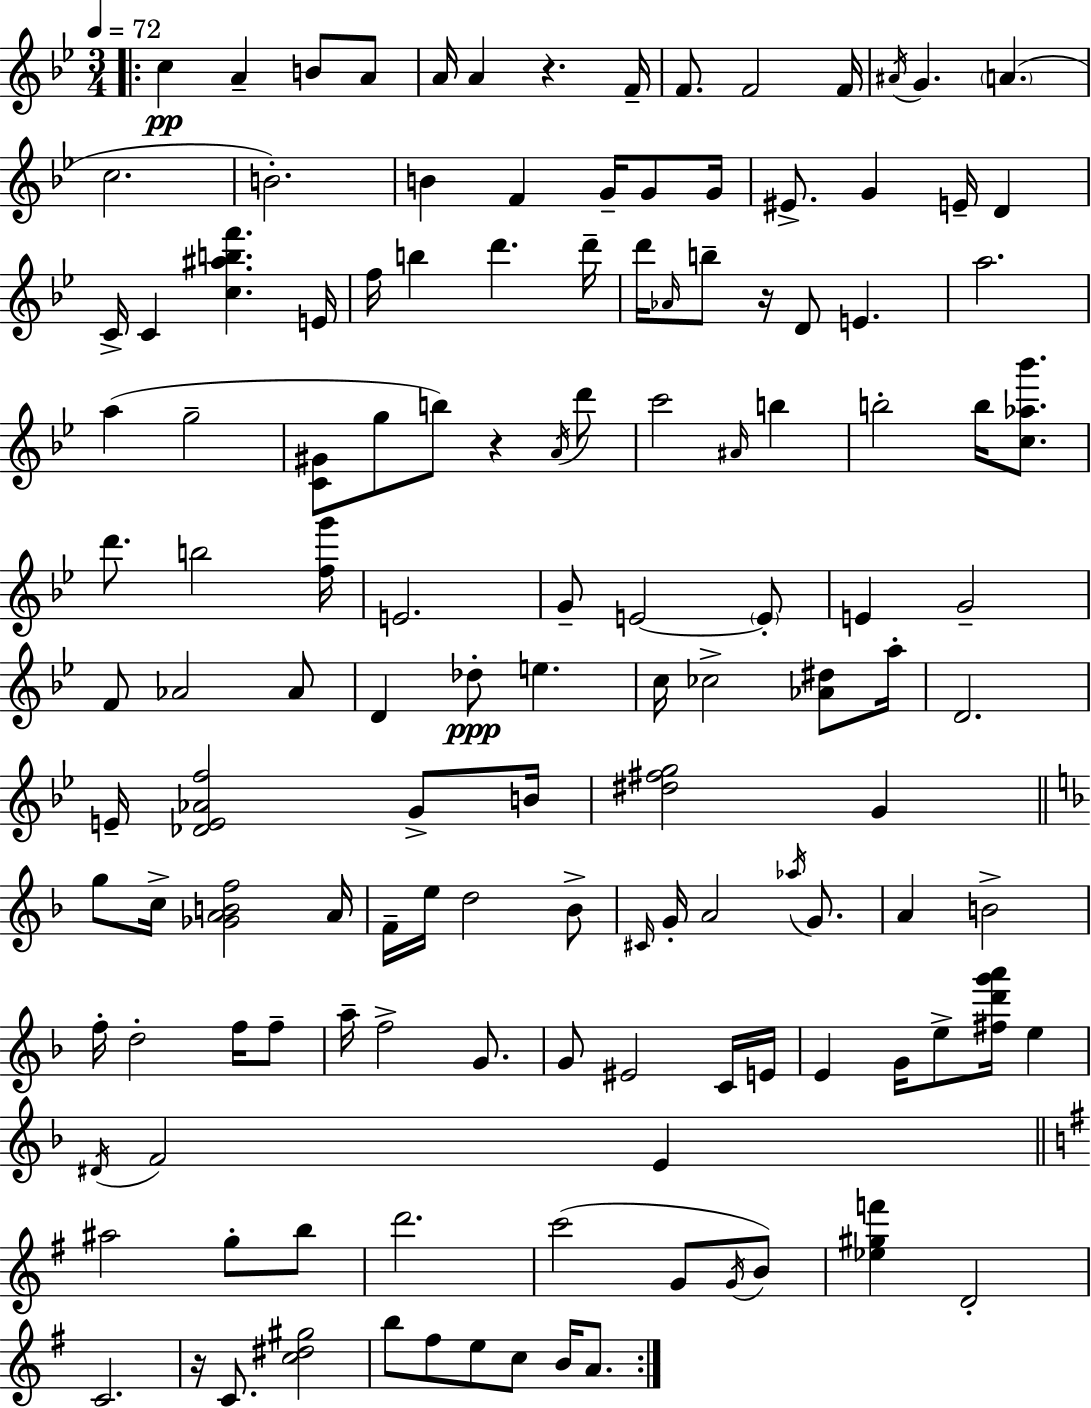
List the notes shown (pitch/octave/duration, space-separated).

C5/q A4/q B4/e A4/e A4/s A4/q R/q. F4/s F4/e. F4/h F4/s {A#4/s} G4/q. A4/q. C5/h. B4/h. B4/q F4/q G4/s G4/e G4/s E#4/e. G4/q E4/s D4/q C4/s C4/q [C5,A#5,B5,F6]/q. E4/s F5/s B5/q D6/q. D6/s D6/s {Ab4/s} B5/e R/s D4/e E4/q. A5/h. A5/q G5/h [C4,G#4]/e G5/e B5/e R/q {A4/s} D6/e C6/h {A#4/s} B5/q B5/h B5/s [C5,Ab5,Bb6]/e. D6/e. B5/h [F5,G6]/s E4/h. G4/e E4/h E4/e E4/q G4/h F4/e Ab4/h Ab4/e D4/q Db5/e E5/q. C5/s Cb5/h [Ab4,D#5]/e A5/s D4/h. E4/s [Db4,E4,Ab4,F5]/h G4/e B4/s [D#5,F#5,G5]/h G4/q G5/e C5/s [Gb4,A4,B4,F5]/h A4/s F4/s E5/s D5/h Bb4/e {C#4/s} G4/s A4/h {Ab5/s} G4/e. A4/q B4/h F5/s D5/h F5/s F5/e A5/s F5/h G4/e. G4/e E#4/h C4/s E4/s E4/q G4/s E5/e [F#5,D6,G6,A6]/s E5/q {D#4/s} F4/h E4/q A#5/h G5/e B5/e D6/h. C6/h G4/e {G4/s} B4/e [Eb5,G#5,F6]/q D4/h C4/h. R/s C4/e. [C5,D#5,G#5]/h B5/e F#5/e E5/e C5/e B4/s A4/e.